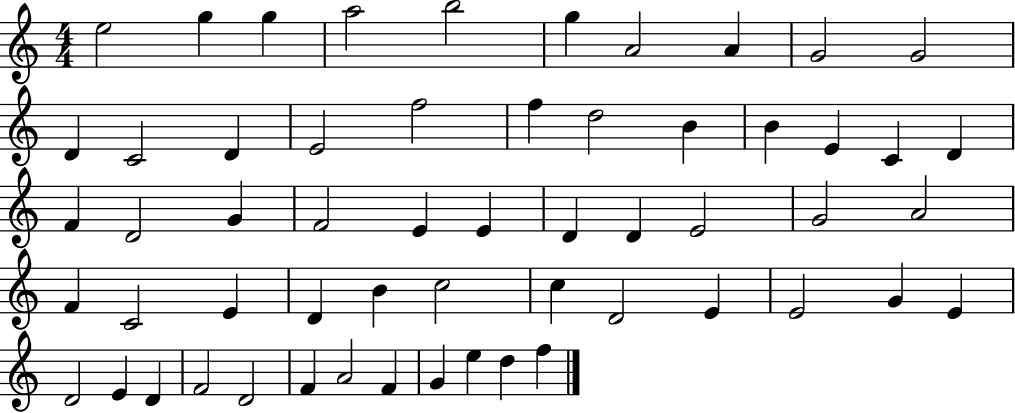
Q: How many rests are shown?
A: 0